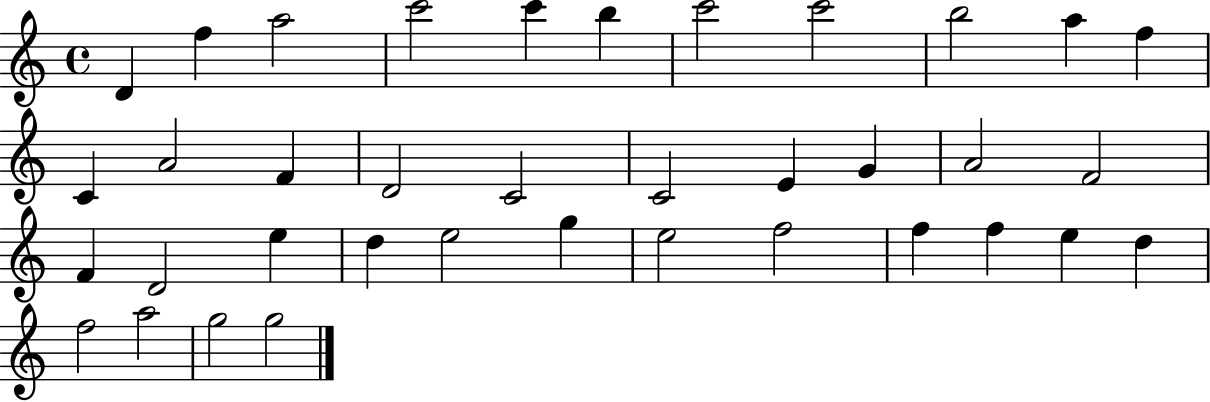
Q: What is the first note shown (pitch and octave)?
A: D4